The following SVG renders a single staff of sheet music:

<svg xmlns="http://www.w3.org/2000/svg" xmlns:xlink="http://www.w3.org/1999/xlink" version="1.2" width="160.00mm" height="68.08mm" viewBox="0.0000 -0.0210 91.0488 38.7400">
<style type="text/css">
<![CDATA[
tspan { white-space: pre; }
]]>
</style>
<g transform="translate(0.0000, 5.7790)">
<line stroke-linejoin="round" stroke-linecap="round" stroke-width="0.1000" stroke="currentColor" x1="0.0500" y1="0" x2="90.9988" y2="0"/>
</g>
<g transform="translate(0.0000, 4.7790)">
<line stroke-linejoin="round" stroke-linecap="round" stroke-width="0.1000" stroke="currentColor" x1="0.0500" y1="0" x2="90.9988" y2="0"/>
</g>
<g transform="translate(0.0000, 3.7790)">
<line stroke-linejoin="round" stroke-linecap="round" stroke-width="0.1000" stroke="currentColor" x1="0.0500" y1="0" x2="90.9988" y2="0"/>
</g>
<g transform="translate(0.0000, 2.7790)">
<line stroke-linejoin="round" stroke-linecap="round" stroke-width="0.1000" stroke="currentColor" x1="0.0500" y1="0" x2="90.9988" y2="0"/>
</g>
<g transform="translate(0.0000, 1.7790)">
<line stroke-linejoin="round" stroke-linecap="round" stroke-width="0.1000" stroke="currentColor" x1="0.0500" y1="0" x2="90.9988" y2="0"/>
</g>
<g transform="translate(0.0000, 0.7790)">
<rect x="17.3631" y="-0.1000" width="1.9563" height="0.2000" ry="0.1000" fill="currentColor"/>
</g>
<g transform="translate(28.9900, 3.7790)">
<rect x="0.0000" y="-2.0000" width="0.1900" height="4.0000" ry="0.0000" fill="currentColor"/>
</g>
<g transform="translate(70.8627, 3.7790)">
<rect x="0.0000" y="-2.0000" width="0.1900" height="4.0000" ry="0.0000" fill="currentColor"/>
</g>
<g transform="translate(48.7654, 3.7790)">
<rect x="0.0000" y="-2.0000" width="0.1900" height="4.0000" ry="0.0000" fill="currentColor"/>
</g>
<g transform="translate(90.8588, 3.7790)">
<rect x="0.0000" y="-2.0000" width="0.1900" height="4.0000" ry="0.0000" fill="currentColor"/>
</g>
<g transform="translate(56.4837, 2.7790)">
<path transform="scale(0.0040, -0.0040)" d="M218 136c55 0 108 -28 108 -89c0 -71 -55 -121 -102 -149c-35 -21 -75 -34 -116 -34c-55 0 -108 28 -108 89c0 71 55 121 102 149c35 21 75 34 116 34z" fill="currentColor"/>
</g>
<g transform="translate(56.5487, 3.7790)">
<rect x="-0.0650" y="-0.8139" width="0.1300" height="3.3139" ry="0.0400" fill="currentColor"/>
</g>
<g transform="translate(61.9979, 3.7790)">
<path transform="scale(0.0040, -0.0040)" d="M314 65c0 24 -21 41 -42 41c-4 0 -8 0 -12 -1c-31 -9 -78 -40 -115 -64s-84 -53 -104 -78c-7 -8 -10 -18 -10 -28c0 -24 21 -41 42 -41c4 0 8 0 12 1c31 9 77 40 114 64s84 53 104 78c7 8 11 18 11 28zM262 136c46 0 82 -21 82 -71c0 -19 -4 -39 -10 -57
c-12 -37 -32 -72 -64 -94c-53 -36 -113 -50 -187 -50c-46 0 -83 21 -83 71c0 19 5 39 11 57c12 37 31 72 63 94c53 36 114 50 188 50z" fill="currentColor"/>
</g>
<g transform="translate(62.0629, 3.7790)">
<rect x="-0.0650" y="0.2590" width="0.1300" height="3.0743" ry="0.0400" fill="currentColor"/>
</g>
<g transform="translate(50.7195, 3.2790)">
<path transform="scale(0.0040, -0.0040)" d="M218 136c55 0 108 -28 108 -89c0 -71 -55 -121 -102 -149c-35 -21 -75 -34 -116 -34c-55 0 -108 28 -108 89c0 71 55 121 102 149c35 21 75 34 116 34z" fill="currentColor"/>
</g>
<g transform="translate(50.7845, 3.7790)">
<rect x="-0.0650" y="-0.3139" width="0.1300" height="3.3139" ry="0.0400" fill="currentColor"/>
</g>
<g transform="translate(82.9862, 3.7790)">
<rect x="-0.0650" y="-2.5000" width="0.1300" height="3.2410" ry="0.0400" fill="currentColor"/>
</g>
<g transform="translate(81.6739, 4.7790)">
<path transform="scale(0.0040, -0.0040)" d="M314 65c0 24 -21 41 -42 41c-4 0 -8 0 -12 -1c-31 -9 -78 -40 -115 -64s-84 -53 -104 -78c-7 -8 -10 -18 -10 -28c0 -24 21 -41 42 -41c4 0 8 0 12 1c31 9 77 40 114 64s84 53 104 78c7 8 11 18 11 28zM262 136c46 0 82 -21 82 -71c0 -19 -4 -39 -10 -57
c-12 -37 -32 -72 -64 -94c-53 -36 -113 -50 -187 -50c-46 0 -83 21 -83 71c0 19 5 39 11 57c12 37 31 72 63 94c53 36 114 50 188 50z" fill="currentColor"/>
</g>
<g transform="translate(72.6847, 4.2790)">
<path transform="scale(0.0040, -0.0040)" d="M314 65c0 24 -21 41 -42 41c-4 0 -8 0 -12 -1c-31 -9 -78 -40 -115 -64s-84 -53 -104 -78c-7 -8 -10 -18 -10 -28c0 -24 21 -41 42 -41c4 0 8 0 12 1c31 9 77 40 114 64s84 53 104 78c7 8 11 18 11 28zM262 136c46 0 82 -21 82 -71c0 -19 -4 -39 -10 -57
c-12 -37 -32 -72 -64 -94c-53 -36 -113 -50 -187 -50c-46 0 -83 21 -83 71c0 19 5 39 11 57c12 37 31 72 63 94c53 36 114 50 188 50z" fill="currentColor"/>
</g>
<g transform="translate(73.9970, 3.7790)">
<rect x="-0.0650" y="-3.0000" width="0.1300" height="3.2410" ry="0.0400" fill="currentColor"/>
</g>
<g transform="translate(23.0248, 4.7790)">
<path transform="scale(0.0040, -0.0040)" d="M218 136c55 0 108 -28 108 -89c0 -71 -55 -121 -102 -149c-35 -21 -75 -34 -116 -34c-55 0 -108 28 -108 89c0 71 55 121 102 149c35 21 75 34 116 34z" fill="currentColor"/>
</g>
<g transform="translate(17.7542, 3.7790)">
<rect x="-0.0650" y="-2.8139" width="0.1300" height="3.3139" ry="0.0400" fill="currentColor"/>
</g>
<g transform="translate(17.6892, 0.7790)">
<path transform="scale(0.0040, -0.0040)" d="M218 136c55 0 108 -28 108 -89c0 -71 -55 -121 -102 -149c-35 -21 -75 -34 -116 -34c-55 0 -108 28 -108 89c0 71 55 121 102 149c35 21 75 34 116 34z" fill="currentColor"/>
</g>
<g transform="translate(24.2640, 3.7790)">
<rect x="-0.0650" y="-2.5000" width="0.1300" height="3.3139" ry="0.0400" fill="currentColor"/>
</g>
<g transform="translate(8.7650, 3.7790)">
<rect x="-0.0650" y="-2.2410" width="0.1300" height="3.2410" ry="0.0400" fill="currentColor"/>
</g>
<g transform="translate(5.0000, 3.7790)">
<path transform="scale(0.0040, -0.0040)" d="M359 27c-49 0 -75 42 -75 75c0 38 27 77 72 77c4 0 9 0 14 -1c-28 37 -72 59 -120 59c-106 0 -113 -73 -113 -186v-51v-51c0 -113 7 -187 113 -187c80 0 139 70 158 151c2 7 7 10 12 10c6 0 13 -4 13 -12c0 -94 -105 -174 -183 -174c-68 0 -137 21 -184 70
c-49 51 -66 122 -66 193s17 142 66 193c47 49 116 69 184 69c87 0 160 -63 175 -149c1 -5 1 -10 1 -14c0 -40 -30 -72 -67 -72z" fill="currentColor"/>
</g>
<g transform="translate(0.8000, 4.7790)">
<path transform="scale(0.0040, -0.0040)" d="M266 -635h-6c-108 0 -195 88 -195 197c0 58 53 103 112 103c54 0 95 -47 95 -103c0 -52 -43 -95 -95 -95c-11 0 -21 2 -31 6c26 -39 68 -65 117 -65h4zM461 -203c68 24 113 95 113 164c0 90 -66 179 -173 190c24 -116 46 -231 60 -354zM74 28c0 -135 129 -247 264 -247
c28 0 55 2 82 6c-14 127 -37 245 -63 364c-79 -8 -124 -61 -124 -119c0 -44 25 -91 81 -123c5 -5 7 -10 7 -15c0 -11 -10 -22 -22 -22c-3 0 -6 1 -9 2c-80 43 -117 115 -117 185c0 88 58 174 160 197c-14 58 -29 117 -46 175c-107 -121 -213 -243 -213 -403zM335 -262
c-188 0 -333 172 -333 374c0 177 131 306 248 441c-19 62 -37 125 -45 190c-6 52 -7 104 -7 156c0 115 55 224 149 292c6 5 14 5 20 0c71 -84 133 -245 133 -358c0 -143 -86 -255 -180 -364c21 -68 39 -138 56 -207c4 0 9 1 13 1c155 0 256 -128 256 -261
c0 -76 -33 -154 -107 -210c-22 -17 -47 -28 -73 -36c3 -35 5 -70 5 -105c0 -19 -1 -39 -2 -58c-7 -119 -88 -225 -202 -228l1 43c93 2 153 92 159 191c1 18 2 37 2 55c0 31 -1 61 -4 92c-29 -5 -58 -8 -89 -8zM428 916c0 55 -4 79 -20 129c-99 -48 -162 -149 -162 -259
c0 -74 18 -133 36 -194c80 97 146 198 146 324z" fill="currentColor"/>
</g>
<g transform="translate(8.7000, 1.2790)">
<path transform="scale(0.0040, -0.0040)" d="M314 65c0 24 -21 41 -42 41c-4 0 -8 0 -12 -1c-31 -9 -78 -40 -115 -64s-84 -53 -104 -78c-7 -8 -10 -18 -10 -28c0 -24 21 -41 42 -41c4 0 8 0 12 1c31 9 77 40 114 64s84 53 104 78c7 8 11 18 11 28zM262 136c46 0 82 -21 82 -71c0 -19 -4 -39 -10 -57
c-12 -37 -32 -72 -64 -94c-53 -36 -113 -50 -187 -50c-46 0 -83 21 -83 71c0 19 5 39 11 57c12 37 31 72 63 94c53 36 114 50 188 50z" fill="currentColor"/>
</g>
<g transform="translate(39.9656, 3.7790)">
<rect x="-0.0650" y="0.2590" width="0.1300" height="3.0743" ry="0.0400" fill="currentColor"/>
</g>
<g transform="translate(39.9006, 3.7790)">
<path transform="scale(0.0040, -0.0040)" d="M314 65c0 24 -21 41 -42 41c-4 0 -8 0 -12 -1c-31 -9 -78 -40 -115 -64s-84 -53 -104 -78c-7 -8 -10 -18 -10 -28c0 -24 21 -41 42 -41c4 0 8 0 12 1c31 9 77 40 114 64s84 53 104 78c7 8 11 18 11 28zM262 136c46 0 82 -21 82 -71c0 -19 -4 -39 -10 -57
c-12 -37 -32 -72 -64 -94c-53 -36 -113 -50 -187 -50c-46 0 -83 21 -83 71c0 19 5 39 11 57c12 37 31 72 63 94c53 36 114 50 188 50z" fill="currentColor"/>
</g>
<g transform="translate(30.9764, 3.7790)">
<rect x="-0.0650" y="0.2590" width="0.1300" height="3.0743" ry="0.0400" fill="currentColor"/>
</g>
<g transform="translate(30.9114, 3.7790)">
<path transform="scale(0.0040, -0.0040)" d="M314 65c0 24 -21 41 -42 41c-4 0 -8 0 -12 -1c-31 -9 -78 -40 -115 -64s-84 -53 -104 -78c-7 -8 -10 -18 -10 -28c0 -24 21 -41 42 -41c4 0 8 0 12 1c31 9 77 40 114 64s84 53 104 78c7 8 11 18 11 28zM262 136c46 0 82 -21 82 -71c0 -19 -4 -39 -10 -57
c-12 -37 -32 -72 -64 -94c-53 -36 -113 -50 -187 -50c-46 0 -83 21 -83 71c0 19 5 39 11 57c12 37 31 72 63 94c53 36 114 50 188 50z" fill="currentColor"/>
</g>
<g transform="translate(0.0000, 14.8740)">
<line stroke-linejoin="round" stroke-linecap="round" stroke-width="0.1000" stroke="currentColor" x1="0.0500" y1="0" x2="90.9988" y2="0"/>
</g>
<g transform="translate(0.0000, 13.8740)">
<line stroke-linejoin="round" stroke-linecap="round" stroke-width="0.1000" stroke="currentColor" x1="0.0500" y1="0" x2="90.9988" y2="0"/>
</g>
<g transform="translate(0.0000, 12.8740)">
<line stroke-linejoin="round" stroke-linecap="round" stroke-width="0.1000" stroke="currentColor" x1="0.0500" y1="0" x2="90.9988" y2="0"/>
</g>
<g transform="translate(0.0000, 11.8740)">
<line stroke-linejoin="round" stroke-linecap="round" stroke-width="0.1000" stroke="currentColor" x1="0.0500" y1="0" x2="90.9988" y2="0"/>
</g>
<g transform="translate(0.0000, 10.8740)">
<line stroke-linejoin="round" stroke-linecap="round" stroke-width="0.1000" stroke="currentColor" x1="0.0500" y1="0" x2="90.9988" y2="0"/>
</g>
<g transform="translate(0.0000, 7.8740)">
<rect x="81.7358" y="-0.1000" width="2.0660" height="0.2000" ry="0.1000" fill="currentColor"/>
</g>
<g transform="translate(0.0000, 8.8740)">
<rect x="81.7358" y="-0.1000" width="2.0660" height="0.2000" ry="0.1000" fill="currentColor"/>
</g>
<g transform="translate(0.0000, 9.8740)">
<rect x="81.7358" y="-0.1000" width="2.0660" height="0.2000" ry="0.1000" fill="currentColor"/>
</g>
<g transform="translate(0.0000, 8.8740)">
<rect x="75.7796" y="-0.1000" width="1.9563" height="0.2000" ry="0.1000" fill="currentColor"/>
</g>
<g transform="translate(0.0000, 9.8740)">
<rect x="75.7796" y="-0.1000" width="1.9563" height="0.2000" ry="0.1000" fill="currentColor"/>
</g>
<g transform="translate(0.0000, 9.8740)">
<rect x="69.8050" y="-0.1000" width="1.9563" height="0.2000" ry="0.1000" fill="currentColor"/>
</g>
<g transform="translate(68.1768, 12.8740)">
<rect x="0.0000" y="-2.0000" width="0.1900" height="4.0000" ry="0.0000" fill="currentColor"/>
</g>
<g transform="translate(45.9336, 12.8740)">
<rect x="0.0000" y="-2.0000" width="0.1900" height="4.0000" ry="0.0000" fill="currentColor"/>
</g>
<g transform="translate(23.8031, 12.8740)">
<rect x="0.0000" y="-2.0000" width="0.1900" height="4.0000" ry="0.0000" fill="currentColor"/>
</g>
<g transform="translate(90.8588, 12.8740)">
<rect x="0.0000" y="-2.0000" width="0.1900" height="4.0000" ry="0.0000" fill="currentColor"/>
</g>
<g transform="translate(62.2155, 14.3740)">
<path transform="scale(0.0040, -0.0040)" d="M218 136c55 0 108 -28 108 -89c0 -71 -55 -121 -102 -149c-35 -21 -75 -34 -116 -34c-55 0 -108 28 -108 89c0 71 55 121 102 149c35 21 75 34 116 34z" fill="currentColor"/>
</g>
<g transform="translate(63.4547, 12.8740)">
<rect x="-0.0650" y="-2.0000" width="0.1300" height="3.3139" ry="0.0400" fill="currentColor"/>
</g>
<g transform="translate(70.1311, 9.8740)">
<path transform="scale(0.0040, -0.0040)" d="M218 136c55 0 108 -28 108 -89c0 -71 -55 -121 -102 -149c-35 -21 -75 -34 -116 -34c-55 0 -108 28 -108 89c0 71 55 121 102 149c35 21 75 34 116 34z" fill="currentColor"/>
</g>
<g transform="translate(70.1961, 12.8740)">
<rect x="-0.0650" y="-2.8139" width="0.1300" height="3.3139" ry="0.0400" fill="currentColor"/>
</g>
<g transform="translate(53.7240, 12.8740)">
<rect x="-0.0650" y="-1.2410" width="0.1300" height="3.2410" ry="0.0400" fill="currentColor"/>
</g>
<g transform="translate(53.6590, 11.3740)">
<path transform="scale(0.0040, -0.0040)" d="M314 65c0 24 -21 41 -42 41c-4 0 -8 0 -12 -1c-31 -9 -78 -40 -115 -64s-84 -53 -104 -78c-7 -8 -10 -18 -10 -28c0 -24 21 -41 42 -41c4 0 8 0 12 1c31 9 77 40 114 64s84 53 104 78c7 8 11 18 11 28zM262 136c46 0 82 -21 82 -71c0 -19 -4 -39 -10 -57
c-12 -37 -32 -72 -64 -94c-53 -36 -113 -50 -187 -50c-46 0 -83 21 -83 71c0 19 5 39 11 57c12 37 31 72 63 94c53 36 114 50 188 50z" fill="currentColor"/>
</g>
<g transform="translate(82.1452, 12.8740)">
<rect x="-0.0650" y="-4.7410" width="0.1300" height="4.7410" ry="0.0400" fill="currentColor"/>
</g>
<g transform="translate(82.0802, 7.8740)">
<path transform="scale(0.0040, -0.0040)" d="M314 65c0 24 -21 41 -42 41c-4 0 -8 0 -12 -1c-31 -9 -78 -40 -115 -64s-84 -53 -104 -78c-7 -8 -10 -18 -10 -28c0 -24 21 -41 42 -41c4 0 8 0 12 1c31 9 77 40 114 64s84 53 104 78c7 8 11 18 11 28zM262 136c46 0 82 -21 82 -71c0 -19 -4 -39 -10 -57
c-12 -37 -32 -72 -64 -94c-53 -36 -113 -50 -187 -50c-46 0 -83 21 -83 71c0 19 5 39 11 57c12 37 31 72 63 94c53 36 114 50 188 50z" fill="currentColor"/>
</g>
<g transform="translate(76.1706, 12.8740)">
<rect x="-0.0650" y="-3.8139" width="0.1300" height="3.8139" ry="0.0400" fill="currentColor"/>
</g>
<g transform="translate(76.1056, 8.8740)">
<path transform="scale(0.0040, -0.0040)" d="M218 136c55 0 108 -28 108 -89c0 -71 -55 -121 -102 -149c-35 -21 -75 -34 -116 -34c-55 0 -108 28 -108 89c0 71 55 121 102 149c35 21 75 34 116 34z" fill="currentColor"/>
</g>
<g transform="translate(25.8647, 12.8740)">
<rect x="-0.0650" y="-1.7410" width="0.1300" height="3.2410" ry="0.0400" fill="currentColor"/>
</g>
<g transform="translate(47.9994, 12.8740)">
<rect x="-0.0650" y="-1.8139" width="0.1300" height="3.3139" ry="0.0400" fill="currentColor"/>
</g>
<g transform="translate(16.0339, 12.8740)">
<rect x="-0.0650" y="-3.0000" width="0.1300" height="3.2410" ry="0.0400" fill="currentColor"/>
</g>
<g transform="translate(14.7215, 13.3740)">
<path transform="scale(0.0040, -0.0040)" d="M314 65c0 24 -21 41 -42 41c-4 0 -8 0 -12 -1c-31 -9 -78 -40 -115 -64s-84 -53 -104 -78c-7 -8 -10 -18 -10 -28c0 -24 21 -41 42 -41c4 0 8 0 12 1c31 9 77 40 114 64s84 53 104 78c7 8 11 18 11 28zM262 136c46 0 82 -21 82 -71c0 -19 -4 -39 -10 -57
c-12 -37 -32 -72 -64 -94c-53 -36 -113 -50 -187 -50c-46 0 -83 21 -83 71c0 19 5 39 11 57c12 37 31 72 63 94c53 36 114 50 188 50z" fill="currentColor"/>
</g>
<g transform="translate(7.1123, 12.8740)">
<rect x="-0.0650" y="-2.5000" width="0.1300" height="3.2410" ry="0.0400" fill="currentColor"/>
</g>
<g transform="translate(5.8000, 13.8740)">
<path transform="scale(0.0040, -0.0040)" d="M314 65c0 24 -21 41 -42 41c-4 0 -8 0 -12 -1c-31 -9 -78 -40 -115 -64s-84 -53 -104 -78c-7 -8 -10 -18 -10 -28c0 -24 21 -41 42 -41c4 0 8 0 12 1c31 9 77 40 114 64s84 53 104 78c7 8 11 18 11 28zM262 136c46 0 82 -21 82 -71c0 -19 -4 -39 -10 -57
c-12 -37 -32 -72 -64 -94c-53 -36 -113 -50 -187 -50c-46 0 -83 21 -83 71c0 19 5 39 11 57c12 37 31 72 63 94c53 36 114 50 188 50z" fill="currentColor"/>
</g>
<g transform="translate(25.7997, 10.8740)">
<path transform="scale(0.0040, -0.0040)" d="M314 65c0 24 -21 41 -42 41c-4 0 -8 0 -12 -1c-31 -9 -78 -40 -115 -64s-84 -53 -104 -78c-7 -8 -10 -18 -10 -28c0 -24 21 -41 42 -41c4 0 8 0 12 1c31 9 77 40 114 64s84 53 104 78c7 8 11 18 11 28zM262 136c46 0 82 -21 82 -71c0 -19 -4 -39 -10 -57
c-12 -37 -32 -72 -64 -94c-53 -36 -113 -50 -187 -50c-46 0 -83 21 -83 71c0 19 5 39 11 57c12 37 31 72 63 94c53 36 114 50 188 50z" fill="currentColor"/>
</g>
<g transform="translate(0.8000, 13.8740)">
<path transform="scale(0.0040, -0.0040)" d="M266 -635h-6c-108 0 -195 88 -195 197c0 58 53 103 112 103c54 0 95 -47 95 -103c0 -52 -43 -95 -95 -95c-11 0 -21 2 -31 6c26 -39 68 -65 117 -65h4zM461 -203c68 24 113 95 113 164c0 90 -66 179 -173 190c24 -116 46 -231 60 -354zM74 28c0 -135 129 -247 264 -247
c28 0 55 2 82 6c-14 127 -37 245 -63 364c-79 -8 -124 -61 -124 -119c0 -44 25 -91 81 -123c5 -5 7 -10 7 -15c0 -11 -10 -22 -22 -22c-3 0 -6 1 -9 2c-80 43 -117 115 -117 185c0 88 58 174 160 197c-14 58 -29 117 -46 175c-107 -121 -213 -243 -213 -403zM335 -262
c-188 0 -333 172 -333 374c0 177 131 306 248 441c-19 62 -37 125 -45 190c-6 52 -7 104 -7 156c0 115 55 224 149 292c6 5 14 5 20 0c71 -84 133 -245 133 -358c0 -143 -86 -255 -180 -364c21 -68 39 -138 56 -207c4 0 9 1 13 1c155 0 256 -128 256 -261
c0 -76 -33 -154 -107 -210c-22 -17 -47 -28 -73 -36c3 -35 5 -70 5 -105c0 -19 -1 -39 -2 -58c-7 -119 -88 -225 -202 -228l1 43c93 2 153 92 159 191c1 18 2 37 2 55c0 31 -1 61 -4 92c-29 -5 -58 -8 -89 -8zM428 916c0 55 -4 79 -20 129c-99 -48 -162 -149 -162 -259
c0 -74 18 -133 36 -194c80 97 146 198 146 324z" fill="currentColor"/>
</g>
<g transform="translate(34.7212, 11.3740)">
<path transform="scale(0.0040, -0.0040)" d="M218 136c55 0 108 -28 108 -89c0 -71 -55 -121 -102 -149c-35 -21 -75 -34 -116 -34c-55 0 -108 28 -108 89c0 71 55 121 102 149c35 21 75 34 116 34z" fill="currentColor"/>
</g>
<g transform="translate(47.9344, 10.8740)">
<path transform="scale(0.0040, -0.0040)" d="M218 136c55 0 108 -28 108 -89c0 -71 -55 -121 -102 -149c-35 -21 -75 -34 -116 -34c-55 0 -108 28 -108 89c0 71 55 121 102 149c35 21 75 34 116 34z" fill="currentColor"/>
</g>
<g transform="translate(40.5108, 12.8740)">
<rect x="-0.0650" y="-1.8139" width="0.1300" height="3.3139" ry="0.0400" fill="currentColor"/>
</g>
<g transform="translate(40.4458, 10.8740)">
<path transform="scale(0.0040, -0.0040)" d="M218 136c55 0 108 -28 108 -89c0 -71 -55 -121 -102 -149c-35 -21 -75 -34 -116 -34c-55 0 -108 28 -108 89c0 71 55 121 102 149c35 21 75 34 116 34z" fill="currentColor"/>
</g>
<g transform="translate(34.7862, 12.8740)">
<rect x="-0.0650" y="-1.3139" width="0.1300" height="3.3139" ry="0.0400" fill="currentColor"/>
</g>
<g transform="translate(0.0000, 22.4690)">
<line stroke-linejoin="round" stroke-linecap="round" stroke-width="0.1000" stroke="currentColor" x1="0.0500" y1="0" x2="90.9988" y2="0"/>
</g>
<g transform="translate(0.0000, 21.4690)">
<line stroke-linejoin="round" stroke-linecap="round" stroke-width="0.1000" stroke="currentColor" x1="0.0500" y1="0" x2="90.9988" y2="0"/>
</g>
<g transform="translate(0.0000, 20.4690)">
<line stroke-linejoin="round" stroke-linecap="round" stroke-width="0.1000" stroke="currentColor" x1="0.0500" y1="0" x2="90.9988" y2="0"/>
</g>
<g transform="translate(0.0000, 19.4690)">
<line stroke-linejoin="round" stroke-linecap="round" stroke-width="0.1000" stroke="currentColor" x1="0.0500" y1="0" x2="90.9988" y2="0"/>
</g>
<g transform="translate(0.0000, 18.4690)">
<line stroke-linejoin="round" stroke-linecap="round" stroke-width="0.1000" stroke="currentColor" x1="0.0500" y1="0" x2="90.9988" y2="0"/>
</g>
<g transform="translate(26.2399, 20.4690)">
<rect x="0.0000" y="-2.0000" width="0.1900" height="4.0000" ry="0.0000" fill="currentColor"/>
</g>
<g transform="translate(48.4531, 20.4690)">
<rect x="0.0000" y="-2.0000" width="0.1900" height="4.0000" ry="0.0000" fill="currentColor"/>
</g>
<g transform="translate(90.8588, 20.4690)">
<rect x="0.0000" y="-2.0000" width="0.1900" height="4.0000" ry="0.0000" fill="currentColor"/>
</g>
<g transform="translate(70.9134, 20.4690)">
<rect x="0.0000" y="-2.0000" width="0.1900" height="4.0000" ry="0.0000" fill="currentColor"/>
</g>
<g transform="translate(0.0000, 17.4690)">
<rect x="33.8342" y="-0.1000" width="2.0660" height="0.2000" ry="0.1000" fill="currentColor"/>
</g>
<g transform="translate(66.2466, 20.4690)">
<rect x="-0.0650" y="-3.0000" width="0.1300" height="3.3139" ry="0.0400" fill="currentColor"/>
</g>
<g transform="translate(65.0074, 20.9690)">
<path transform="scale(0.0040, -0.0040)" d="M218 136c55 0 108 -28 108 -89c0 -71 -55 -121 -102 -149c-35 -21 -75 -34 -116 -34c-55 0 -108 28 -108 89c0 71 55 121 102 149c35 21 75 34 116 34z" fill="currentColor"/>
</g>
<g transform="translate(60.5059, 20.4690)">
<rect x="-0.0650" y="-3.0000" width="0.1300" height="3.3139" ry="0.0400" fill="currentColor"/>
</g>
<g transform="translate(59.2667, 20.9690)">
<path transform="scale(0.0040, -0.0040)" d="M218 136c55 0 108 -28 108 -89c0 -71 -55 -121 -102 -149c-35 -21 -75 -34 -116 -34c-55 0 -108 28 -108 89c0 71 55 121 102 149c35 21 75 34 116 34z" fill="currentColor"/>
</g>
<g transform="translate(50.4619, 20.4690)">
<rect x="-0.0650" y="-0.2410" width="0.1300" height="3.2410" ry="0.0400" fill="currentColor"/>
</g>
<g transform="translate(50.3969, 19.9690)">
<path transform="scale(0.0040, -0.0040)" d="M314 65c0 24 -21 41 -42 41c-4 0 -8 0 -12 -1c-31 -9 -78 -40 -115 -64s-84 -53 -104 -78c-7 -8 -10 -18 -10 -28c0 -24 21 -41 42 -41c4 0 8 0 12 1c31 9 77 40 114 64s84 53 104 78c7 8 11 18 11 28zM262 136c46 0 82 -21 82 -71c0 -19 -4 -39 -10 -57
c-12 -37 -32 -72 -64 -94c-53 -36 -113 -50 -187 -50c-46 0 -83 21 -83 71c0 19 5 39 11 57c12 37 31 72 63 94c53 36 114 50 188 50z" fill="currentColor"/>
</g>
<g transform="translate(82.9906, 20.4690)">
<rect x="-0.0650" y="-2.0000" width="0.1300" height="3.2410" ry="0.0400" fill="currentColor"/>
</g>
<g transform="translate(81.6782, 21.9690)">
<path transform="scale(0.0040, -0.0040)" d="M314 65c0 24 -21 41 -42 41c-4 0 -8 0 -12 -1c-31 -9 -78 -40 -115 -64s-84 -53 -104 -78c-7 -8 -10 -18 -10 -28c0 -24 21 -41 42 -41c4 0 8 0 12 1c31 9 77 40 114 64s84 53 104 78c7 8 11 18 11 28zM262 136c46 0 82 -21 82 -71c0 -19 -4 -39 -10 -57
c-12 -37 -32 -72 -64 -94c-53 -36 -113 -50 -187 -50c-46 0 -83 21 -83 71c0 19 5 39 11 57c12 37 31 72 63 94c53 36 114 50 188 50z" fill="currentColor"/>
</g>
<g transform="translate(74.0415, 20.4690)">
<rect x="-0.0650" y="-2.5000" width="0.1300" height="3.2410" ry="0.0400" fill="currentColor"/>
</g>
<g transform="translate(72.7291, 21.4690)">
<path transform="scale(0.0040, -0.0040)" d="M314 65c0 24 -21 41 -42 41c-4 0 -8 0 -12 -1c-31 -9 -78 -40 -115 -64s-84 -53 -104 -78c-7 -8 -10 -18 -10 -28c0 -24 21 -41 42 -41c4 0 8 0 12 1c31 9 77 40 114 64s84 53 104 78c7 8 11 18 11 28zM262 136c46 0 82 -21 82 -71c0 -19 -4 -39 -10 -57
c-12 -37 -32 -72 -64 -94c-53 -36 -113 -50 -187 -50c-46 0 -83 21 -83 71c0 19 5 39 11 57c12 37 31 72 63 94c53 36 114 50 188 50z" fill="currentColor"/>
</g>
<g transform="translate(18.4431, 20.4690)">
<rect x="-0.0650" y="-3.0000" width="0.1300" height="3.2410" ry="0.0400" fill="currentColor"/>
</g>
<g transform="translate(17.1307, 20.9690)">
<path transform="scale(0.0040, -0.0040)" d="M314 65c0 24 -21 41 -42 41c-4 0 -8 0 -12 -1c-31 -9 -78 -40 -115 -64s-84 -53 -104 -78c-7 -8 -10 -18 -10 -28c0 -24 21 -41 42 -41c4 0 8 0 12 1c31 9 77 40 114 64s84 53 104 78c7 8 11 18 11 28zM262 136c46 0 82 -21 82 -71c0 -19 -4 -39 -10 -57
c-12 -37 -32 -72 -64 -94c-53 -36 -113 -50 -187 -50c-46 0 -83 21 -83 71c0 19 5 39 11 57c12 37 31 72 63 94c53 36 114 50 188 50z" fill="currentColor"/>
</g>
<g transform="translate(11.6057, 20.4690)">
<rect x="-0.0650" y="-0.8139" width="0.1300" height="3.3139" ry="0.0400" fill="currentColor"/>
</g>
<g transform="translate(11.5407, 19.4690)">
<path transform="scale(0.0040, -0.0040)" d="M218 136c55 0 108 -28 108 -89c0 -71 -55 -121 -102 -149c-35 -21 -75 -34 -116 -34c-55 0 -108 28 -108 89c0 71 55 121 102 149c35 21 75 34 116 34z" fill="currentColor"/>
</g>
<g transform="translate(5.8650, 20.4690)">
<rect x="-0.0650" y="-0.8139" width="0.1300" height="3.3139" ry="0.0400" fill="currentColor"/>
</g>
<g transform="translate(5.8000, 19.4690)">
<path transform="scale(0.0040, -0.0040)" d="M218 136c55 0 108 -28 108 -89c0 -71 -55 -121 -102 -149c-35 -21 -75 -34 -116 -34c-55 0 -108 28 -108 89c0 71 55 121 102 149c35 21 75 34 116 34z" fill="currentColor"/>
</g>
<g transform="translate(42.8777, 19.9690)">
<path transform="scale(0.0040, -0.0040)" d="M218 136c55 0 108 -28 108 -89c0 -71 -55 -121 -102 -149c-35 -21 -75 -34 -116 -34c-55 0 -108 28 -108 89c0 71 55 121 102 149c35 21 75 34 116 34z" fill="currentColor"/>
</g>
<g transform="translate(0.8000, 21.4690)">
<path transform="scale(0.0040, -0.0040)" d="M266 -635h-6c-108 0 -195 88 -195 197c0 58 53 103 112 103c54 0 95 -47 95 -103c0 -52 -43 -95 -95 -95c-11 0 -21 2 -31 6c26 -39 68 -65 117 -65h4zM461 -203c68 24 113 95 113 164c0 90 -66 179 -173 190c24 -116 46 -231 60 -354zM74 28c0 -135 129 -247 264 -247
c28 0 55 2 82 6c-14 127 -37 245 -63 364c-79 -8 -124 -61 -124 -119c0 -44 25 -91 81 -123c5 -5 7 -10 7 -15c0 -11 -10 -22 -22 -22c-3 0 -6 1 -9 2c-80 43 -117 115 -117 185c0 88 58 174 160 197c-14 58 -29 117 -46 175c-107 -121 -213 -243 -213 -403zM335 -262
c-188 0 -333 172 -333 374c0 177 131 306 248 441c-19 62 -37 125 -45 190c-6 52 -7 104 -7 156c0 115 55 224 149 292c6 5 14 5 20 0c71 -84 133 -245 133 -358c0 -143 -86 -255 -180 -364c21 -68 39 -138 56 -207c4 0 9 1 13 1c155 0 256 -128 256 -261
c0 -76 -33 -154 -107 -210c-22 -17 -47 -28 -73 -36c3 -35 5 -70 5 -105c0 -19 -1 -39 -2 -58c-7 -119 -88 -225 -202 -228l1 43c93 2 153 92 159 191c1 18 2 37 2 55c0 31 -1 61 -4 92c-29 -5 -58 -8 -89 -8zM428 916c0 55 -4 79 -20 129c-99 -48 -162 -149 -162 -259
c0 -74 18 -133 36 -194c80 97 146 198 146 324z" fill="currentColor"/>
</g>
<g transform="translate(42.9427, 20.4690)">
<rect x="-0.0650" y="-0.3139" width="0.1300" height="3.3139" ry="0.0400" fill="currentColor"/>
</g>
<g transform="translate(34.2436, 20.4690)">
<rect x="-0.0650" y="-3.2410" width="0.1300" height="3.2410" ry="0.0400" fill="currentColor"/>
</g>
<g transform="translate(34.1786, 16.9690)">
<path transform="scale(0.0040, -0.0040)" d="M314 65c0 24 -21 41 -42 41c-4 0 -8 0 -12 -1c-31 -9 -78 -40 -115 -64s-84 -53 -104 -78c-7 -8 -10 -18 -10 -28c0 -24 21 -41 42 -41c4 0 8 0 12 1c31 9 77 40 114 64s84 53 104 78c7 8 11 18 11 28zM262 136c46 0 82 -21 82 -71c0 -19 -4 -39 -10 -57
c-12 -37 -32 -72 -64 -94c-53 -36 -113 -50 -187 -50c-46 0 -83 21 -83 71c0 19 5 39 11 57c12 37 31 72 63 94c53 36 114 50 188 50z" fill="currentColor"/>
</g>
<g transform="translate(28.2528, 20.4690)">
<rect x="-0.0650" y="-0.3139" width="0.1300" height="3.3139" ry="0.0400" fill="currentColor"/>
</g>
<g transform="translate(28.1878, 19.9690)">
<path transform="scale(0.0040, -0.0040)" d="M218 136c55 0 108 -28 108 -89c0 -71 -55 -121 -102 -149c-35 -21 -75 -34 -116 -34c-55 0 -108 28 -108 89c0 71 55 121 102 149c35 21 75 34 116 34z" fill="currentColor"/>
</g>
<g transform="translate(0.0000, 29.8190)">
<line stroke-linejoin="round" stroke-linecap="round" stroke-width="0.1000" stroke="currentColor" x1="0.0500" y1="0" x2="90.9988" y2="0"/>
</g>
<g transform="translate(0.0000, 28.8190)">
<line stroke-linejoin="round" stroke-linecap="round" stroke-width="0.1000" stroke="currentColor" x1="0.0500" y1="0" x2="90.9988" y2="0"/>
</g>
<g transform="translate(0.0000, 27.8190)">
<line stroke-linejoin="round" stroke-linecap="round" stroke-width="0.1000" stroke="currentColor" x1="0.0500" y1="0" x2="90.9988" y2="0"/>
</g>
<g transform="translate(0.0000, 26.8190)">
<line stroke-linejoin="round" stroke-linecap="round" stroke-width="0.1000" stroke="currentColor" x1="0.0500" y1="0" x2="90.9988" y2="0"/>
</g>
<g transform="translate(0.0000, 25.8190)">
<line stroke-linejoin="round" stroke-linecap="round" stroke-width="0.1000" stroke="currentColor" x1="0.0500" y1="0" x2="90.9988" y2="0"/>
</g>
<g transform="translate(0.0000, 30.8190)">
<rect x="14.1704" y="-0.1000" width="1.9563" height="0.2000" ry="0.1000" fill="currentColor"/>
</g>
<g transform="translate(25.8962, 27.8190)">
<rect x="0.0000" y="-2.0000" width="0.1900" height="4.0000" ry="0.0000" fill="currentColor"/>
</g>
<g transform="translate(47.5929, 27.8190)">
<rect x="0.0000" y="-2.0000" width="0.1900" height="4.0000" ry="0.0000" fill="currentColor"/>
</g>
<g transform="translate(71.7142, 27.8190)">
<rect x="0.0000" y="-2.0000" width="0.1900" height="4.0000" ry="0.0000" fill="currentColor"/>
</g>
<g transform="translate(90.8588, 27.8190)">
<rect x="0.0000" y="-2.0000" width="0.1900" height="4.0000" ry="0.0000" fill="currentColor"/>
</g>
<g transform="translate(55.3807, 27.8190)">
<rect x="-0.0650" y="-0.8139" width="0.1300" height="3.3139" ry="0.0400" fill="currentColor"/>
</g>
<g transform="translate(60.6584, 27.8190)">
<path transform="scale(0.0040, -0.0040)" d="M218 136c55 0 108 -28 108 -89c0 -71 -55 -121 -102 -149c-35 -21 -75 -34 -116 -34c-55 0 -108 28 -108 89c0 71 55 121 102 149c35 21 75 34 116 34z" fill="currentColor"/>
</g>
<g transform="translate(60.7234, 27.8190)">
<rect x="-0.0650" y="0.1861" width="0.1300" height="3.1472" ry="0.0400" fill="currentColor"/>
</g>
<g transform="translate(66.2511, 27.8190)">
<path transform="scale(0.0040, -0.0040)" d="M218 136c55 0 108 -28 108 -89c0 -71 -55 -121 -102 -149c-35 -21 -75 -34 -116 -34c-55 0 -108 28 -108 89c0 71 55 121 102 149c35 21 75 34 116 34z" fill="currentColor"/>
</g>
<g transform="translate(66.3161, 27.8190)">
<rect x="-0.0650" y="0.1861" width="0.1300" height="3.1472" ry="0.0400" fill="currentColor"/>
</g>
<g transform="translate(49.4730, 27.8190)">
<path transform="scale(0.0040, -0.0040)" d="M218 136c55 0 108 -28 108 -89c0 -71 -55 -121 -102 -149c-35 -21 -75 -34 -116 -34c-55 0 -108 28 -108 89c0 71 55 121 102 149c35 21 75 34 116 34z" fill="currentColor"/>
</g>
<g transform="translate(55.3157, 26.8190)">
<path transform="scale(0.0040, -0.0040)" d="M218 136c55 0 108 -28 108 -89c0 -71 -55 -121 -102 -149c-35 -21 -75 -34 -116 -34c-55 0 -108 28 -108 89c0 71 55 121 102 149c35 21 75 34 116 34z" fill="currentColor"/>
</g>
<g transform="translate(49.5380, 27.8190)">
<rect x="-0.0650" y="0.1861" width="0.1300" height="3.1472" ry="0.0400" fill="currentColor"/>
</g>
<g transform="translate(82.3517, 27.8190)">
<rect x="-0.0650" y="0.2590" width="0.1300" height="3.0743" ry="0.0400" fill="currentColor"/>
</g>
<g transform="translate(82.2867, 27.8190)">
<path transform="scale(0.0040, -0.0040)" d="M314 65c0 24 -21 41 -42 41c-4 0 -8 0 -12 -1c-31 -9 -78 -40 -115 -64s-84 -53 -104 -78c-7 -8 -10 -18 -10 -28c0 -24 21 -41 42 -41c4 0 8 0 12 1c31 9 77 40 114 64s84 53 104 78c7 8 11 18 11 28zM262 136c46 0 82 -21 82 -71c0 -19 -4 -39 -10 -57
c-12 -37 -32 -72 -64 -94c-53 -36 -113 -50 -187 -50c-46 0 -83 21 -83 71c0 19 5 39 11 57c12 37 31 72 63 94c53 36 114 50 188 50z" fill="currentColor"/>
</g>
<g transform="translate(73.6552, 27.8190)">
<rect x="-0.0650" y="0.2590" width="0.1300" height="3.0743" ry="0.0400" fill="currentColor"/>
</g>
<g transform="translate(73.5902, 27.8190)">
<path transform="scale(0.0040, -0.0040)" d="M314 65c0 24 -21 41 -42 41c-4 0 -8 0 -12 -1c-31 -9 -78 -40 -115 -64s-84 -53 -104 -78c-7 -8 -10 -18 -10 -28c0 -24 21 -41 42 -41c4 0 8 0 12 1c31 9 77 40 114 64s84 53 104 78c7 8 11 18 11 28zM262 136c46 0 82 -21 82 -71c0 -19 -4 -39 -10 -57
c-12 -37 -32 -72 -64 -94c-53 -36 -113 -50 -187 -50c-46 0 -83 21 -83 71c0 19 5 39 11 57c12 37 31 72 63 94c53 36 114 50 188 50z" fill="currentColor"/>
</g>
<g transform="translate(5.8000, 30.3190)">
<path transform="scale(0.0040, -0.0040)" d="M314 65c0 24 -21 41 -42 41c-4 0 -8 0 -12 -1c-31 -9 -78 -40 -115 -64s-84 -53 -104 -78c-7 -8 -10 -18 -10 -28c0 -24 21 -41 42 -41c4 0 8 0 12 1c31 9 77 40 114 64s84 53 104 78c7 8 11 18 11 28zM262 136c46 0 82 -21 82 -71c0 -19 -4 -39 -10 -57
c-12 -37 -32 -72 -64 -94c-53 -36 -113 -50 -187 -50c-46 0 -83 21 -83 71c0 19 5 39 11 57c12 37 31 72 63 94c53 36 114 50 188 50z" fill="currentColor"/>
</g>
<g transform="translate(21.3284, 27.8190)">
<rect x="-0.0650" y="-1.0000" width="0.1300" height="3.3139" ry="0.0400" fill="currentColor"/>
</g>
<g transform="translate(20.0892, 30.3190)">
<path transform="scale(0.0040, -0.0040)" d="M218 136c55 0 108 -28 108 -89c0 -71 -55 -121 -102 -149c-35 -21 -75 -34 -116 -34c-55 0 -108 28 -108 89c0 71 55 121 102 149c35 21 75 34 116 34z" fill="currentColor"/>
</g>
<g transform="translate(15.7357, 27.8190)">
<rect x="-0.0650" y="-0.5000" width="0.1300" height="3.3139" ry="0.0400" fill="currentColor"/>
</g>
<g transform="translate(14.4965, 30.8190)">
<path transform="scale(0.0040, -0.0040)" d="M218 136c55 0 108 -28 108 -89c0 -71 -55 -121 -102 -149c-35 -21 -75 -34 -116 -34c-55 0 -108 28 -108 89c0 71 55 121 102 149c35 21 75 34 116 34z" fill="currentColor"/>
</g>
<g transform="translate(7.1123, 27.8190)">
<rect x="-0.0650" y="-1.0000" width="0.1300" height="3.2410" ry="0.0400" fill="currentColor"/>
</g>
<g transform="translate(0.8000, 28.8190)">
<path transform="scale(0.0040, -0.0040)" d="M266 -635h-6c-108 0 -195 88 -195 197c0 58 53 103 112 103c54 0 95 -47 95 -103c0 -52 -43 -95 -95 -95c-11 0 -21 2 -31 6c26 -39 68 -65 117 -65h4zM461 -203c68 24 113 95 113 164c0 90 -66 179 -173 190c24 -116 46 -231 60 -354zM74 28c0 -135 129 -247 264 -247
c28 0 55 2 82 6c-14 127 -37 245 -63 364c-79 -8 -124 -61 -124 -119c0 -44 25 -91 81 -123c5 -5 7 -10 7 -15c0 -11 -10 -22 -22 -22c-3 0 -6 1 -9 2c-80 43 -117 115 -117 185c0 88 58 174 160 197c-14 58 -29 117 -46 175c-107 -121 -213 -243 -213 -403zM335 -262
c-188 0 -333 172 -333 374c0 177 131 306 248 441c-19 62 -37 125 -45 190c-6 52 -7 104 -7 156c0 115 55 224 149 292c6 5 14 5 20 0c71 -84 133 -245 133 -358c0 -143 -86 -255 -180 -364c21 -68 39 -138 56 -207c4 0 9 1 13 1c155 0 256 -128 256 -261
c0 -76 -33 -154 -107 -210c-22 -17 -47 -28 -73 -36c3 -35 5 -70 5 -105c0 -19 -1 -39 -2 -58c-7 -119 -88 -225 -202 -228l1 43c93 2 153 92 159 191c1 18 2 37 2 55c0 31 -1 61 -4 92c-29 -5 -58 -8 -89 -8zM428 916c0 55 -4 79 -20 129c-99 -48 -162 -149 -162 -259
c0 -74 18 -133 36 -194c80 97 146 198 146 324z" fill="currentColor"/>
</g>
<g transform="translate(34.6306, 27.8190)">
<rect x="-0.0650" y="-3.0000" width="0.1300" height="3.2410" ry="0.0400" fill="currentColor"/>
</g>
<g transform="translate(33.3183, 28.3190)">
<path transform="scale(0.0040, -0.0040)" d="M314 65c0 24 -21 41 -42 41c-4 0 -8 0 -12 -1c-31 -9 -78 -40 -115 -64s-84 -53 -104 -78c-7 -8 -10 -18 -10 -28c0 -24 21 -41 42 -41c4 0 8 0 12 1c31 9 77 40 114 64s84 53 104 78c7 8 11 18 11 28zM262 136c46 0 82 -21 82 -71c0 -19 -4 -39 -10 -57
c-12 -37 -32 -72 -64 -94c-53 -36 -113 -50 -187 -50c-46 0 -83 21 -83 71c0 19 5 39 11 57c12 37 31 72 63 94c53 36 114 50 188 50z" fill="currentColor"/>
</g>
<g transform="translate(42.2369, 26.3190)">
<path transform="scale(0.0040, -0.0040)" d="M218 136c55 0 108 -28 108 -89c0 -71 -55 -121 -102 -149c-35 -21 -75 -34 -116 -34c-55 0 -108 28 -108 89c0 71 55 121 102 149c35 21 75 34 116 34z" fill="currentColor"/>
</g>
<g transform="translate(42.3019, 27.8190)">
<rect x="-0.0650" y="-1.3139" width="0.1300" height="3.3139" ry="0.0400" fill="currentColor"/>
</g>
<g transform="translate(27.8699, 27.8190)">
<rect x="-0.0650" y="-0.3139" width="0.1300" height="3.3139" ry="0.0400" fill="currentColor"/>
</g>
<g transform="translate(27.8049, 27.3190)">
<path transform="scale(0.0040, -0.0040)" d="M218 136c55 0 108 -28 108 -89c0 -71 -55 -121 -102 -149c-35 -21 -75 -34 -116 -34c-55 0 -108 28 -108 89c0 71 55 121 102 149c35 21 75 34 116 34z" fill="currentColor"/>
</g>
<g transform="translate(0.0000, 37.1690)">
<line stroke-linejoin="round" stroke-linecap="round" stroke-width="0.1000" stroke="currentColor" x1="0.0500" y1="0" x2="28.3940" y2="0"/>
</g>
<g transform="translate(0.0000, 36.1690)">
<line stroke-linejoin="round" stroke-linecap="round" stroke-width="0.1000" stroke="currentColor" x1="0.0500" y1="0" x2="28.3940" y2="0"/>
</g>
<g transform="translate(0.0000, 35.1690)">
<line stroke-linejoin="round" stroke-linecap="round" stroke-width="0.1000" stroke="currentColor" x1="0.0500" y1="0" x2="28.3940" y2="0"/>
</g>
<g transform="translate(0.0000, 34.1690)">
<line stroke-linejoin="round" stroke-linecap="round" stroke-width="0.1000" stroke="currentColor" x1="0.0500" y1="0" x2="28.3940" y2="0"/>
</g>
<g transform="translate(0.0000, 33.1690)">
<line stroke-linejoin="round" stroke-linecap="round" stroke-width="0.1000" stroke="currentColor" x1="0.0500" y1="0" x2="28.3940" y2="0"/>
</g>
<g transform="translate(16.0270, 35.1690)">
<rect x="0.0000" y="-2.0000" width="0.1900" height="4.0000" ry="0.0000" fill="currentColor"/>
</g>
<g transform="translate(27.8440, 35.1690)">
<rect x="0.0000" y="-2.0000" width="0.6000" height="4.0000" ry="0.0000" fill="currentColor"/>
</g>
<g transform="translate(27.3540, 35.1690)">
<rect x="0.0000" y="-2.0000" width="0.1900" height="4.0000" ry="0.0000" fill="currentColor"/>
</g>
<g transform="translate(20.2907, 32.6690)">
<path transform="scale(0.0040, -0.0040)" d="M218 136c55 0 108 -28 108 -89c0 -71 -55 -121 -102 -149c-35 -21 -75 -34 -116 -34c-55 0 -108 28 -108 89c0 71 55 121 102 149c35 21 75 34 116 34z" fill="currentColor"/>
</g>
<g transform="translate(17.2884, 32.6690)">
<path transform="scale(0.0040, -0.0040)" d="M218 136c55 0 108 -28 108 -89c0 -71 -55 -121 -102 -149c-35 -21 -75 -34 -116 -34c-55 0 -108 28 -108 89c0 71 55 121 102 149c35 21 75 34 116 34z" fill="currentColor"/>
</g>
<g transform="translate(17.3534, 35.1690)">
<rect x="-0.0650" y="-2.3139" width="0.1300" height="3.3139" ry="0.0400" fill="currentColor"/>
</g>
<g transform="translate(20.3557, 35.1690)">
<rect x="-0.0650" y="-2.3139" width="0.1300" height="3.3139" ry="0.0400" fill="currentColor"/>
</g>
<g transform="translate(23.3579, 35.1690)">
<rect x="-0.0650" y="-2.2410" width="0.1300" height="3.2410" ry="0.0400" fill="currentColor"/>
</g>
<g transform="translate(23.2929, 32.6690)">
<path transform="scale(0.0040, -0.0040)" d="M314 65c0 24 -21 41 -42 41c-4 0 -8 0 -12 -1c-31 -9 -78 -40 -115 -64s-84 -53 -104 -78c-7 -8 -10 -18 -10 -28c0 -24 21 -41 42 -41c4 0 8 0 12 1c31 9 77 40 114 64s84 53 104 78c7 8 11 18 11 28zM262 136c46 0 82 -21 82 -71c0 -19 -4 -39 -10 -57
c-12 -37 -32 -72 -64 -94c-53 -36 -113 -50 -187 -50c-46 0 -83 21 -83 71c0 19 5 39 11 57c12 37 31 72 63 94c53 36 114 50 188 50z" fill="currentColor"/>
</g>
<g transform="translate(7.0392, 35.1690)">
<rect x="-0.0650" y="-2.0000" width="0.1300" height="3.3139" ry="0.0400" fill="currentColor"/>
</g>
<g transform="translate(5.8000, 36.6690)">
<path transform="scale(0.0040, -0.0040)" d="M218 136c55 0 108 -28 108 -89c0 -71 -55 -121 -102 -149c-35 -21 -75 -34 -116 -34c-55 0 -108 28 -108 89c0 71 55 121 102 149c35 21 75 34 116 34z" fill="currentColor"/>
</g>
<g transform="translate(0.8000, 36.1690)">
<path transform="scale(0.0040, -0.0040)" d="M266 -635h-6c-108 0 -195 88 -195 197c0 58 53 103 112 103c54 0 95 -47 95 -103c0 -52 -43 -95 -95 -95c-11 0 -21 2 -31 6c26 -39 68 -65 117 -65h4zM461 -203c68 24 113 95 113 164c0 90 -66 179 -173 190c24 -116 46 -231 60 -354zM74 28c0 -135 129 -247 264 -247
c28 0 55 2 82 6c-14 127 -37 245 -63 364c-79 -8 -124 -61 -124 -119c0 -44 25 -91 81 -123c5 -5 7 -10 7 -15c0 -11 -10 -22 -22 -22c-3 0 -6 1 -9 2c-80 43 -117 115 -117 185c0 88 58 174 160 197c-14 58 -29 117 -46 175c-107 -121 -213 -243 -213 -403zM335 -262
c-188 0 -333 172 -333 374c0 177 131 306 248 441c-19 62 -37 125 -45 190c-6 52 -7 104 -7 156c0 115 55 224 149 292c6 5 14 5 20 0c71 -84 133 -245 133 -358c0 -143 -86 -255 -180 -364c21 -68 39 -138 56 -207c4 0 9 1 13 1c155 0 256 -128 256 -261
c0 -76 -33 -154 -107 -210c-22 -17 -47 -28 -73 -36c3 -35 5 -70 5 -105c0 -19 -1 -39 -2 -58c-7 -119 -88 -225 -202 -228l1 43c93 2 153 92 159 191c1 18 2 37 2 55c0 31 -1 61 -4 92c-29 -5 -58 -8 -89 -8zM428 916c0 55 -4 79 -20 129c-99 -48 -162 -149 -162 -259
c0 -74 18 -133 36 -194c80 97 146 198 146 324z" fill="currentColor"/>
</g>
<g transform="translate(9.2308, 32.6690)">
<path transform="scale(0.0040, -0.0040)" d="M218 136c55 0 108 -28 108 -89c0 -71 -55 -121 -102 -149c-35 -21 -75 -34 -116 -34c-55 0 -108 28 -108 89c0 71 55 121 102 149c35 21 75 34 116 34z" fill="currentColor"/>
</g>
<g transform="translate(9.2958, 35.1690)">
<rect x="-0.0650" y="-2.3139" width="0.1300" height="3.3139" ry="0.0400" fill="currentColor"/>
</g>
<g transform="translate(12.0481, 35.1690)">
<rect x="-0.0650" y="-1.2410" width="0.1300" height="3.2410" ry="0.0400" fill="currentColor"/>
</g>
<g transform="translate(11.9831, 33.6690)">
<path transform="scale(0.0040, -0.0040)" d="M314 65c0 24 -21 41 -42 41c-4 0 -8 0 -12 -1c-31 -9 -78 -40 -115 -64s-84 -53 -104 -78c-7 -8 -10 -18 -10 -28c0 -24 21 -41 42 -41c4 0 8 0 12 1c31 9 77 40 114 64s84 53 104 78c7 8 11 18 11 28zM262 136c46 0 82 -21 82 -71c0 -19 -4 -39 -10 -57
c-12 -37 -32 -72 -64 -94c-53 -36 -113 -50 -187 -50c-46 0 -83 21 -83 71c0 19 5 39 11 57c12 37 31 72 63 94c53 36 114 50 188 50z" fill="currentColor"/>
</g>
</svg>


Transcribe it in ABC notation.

X:1
T:
M:C
L:1/8
K:C
g4 a2 G2 | B4 B4 | c2 d2 B4 | A4 G4 |
G4 A4 | f4 e2 f2 | f2 e4 F2 | a2 c'2 e'4 |
d2 d2 A4 | c2 b4 c2 | c4 A2 A2 | G4 F4 |
D4 C2 D2 | c2 A4 e2 | B2 d2 B2 B2 | B4 B4 |
F2 g2 e4 | g2 g2 g4 |]